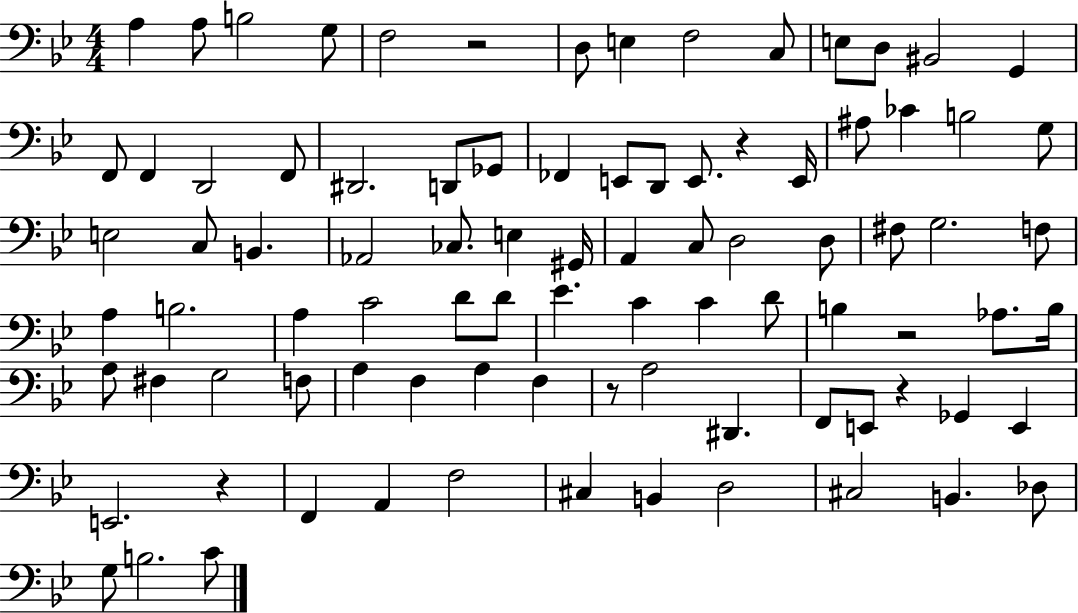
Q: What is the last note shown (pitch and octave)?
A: C4